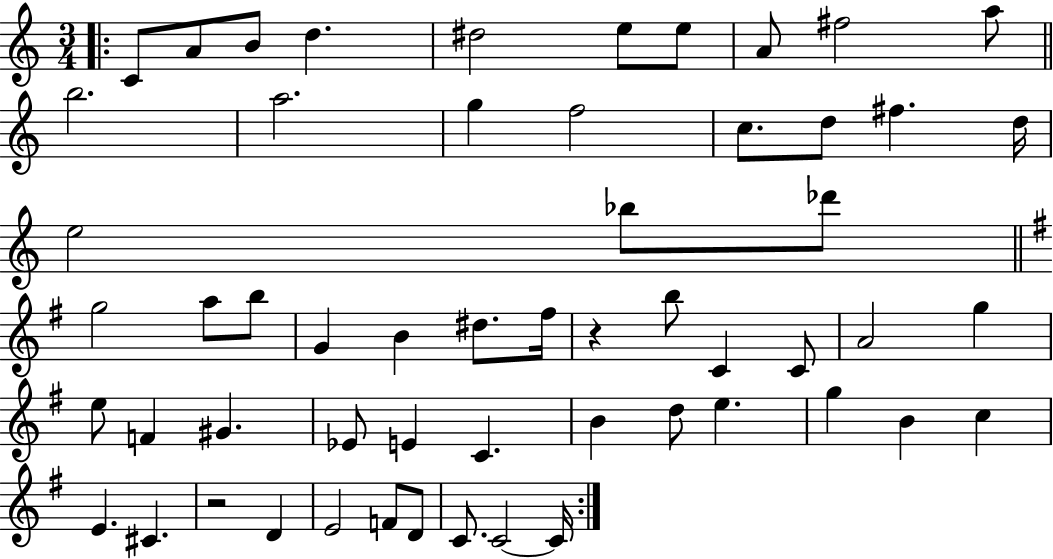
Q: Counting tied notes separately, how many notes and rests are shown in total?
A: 56